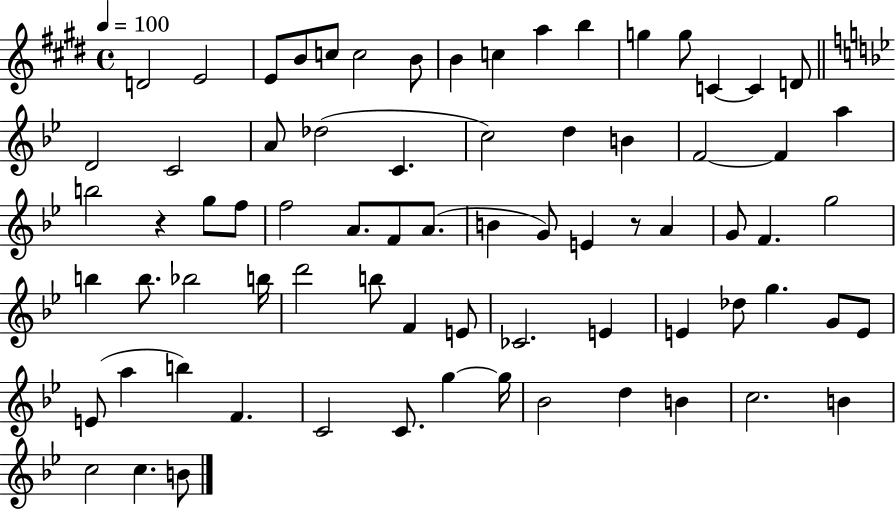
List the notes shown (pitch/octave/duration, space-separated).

D4/h E4/h E4/e B4/e C5/e C5/h B4/e B4/q C5/q A5/q B5/q G5/q G5/e C4/q C4/q D4/e D4/h C4/h A4/e Db5/h C4/q. C5/h D5/q B4/q F4/h F4/q A5/q B5/h R/q G5/e F5/e F5/h A4/e. F4/e A4/e. B4/q G4/e E4/q R/e A4/q G4/e F4/q. G5/h B5/q B5/e. Bb5/h B5/s D6/h B5/e F4/q E4/e Cb4/h. E4/q E4/q Db5/e G5/q. G4/e E4/e E4/e A5/q B5/q F4/q. C4/h C4/e. G5/q G5/s Bb4/h D5/q B4/q C5/h. B4/q C5/h C5/q. B4/e